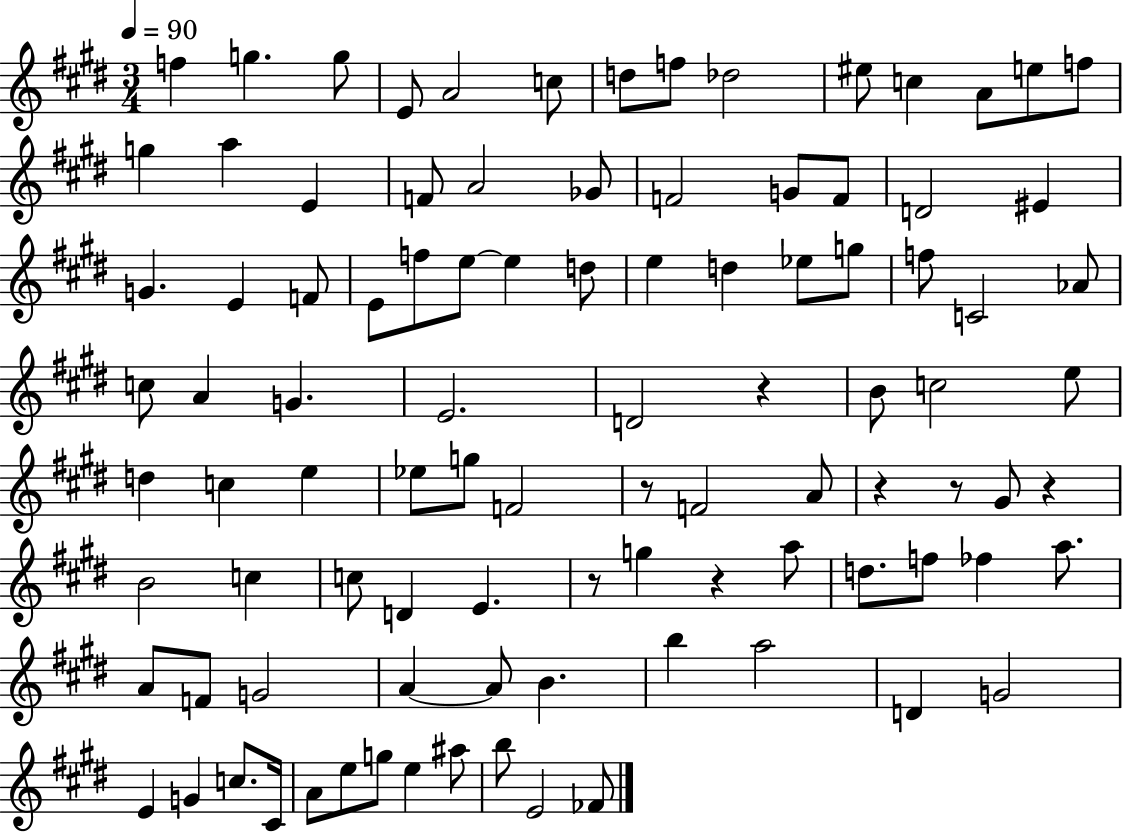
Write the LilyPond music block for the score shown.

{
  \clef treble
  \numericTimeSignature
  \time 3/4
  \key e \major
  \tempo 4 = 90
  f''4 g''4. g''8 | e'8 a'2 c''8 | d''8 f''8 des''2 | eis''8 c''4 a'8 e''8 f''8 | \break g''4 a''4 e'4 | f'8 a'2 ges'8 | f'2 g'8 f'8 | d'2 eis'4 | \break g'4. e'4 f'8 | e'8 f''8 e''8~ e''4 d''8 | e''4 d''4 ees''8 g''8 | f''8 c'2 aes'8 | \break c''8 a'4 g'4. | e'2. | d'2 r4 | b'8 c''2 e''8 | \break d''4 c''4 e''4 | ees''8 g''8 f'2 | r8 f'2 a'8 | r4 r8 gis'8 r4 | \break b'2 c''4 | c''8 d'4 e'4. | r8 g''4 r4 a''8 | d''8. f''8 fes''4 a''8. | \break a'8 f'8 g'2 | a'4~ a'8 b'4. | b''4 a''2 | d'4 g'2 | \break e'4 g'4 c''8. cis'16 | a'8 e''8 g''8 e''4 ais''8 | b''8 e'2 fes'8 | \bar "|."
}